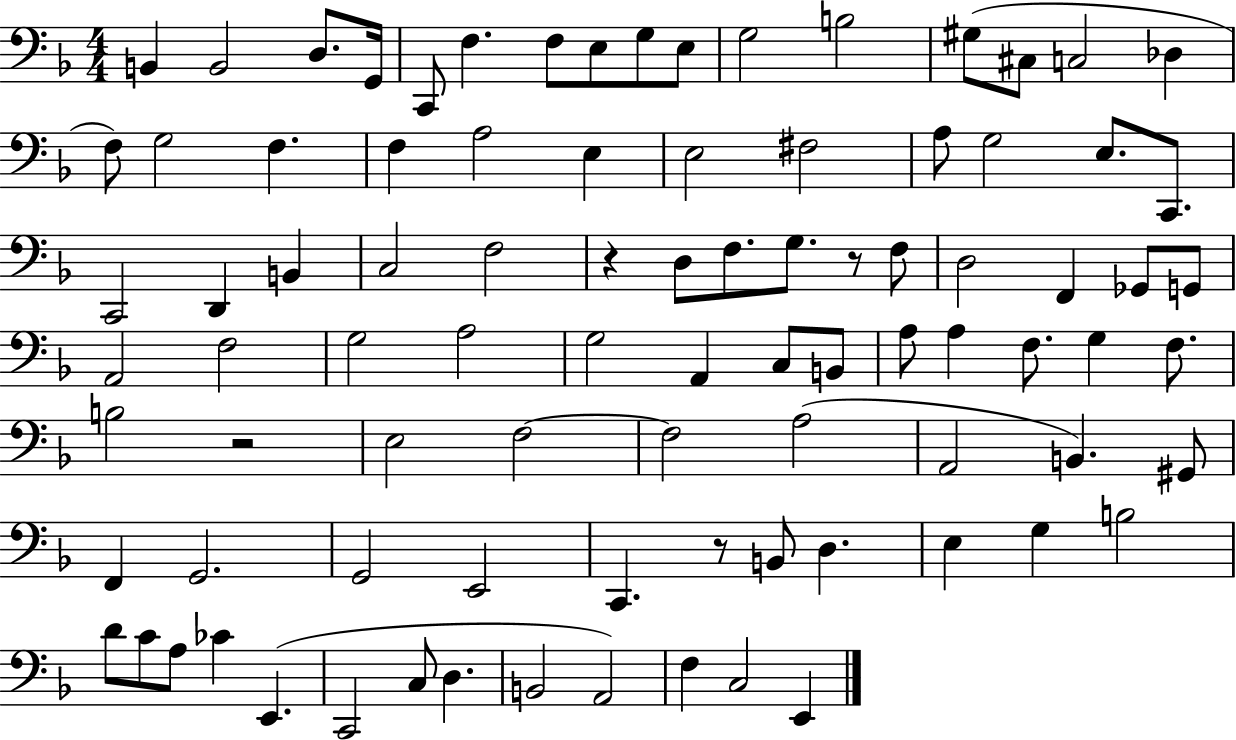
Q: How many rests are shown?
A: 4